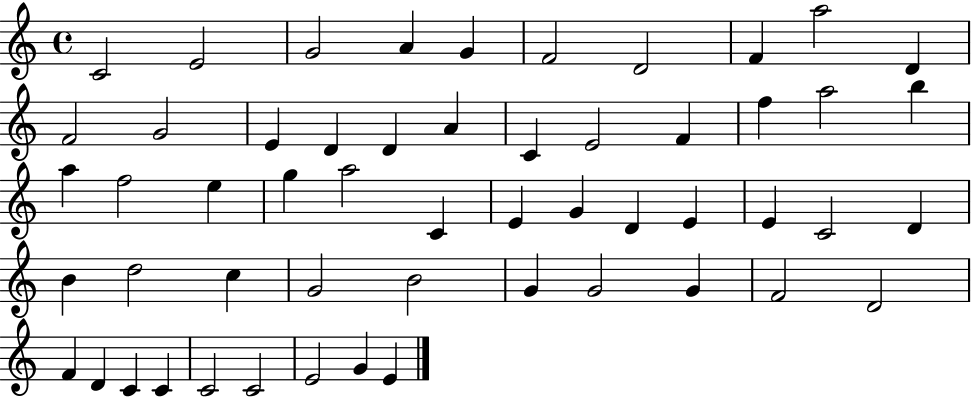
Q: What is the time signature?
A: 4/4